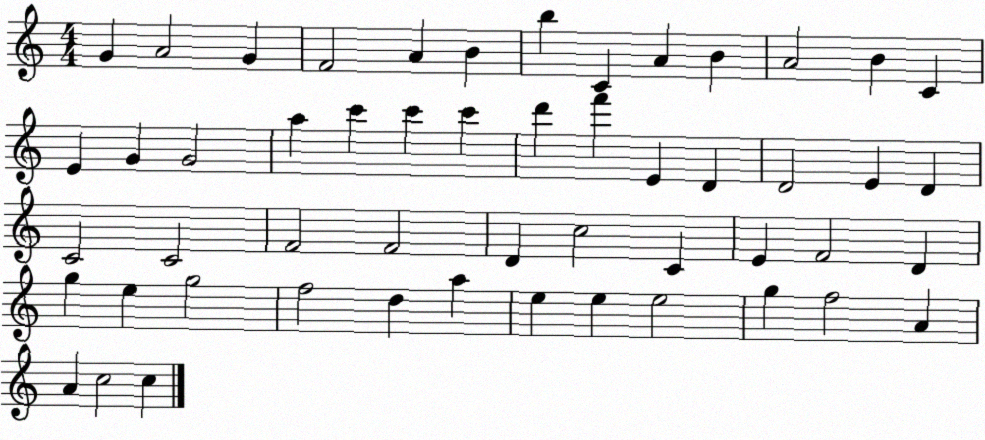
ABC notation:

X:1
T:
M:4/4
L:1/8
K:C
G2 A4 G2 | F4 A2 B2 | b2 C2 A2 B2 | A4 B2 C2 |
E2 G2 G4 | a2 c'2 c'2 c'2 | d'2 f'2 E2 D2 | D4 E2 D2 |
C4 C4 | F4 F4 | D2 c4 C2 | E2 F4 D2 |
g2 e2 g4 | f4 d2 a2 | e2 e2 e4 | g2 f4 A2 |
A2 c4 c2 |]